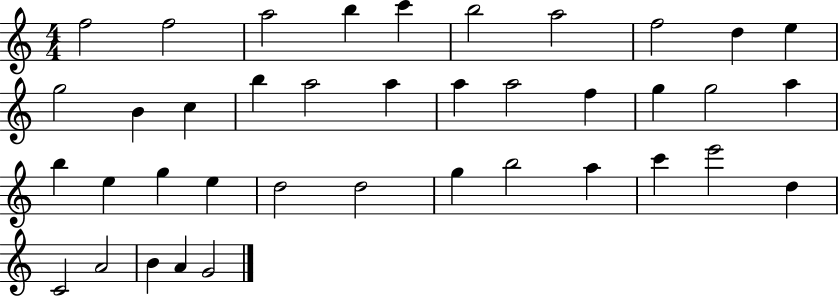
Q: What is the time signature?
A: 4/4